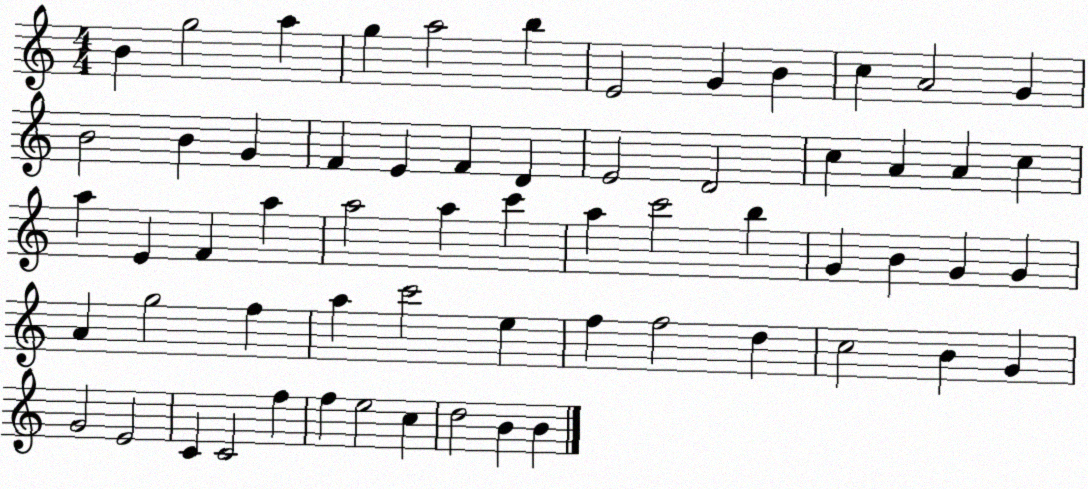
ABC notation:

X:1
T:
M:4/4
L:1/8
K:C
B2 g4 a2 | g2 a4 b2 | E4 G2 B2 | c2 A4 G2 |
B4 B2 G2 | F2 E2 F2 D2 | E4 D4 | c2 A2 A2 c2 |
a2 E2 F2 a2 | a4 a2 c'2 | a2 c'4 b2 | G2 B2 G2 G2 |
A2 g4 f2 | a2 c'4 e2 | f2 f4 d2 | c4 B2 G2 |
G4 E4 | C2 C4 f2 | f2 e4 c2 | d4 B2 B2 |]